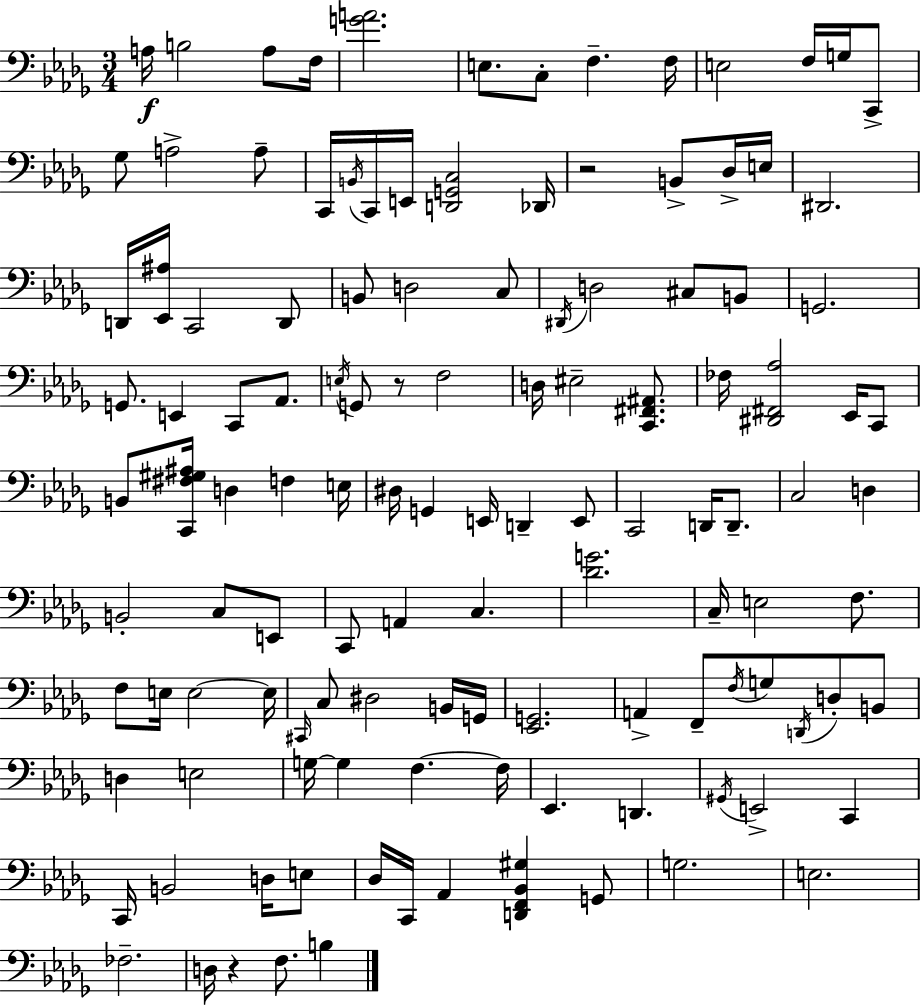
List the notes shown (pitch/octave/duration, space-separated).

A3/s B3/h A3/e F3/s [G4,A4]/h. E3/e. C3/e F3/q. F3/s E3/h F3/s G3/s C2/e Gb3/e A3/h A3/e C2/s {B2/s} C2/s E2/s [D2,G2,C3]/h Db2/s R/h B2/e Db3/s E3/s D#2/h. D2/s [Eb2,A#3]/s C2/h D2/e B2/e D3/h C3/e {D#2/s} D3/h C#3/e B2/e G2/h. G2/e. E2/q C2/e Ab2/e. {E3/s} G2/e R/e F3/h D3/s E#3/h [C2,F#2,A#2]/e. Fb3/s [D#2,F#2,Ab3]/h Eb2/s C2/e B2/e [C2,F#3,G#3,A#3]/s D3/q F3/q E3/s D#3/s G2/q E2/s D2/q E2/e C2/h D2/s D2/e. C3/h D3/q B2/h C3/e E2/e C2/e A2/q C3/q. [Db4,G4]/h. C3/s E3/h F3/e. F3/e E3/s E3/h E3/s {C#2/s} C3/e D#3/h B2/s G2/s [Eb2,G2]/h. A2/q F2/e {F3/s} G3/e {D2/s} D3/e B2/e D3/q E3/h G3/s G3/q F3/q. F3/s Eb2/q. D2/q. {G#2/s} E2/h C2/q C2/s B2/h D3/s E3/e Db3/s C2/s Ab2/q [D2,F2,Bb2,G#3]/q G2/e G3/h. E3/h. Fb3/h. D3/s R/q F3/e. B3/q